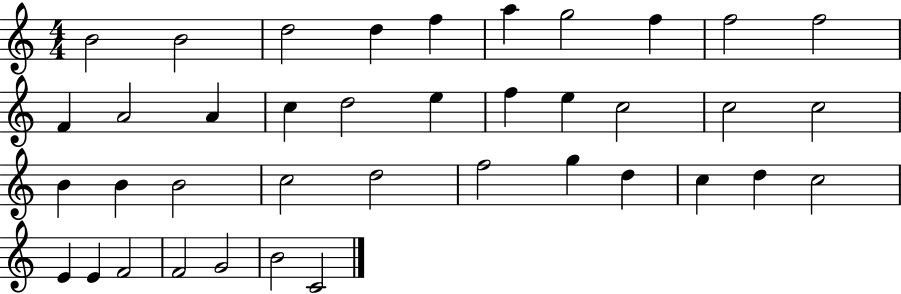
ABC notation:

X:1
T:
M:4/4
L:1/8
K:C
B4 B4 | d4 d2 f2 | a2 g4 f2 | f4 f4 |
F2 A4 A2 | c2 d4 e2 | f2 e2 c4 | c4 c4 |
B2 B2 B4 | c4 d4 | f4 g2 d2 | c2 d2 c4 |
E2 E2 F4 | F4 G4 | B4 C4 |]